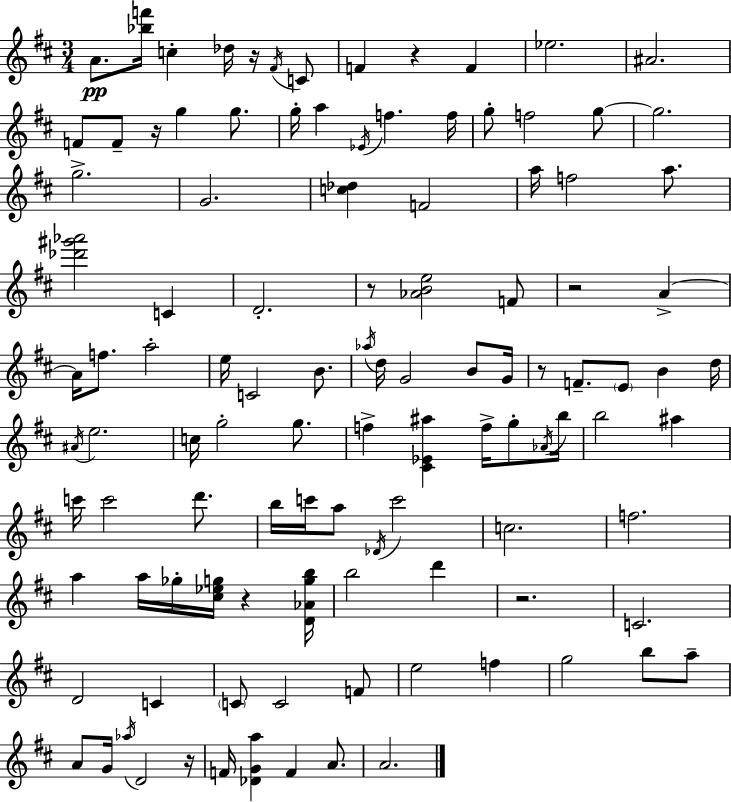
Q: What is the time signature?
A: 3/4